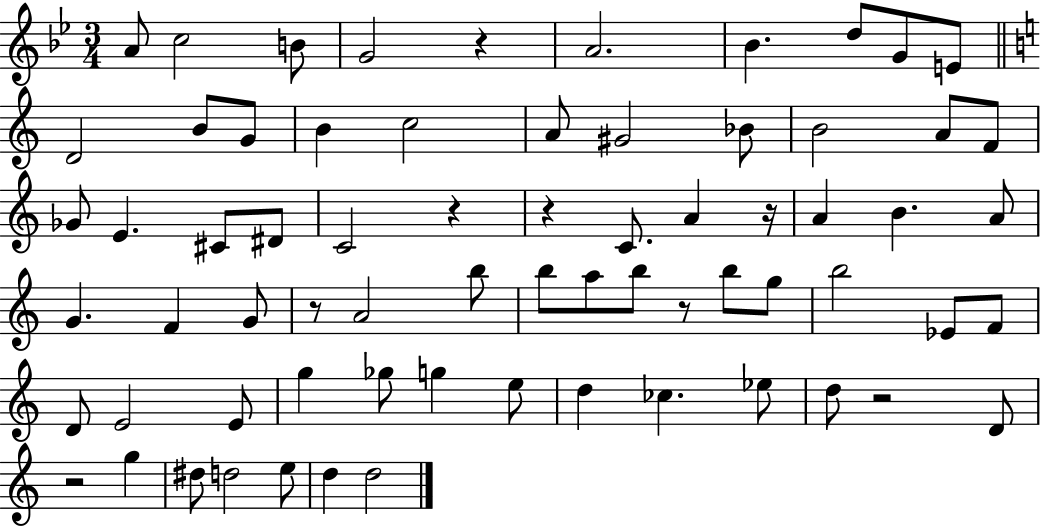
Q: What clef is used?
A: treble